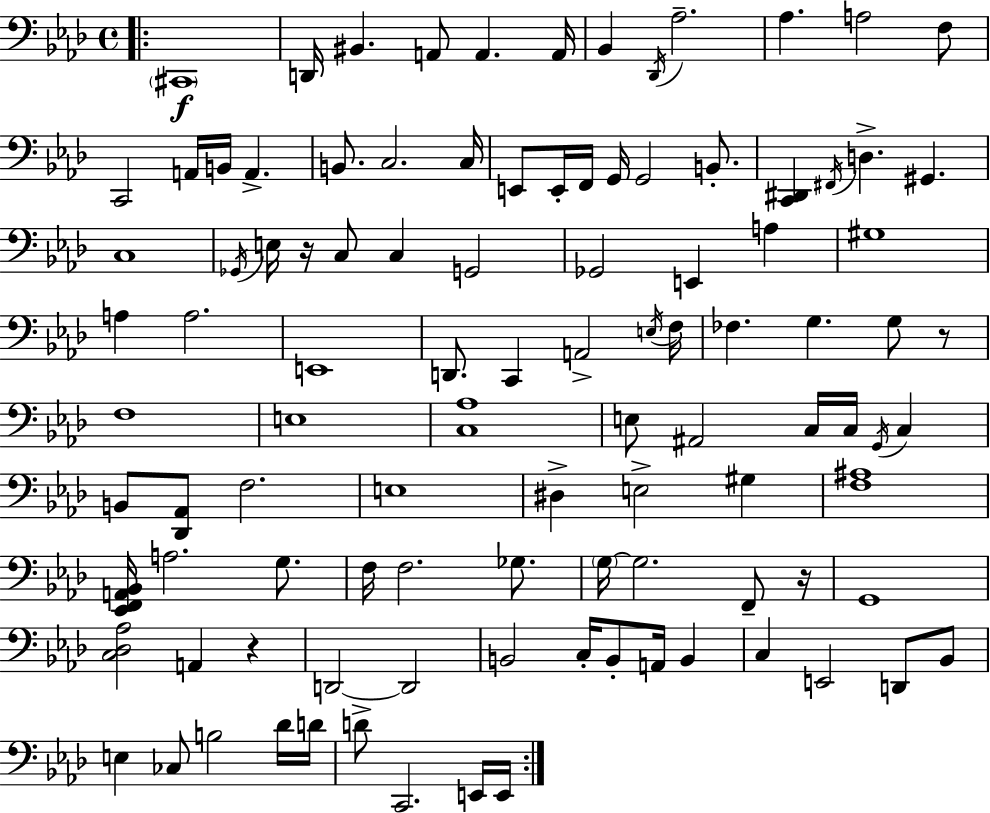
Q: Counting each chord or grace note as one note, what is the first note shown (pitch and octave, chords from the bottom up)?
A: C#2